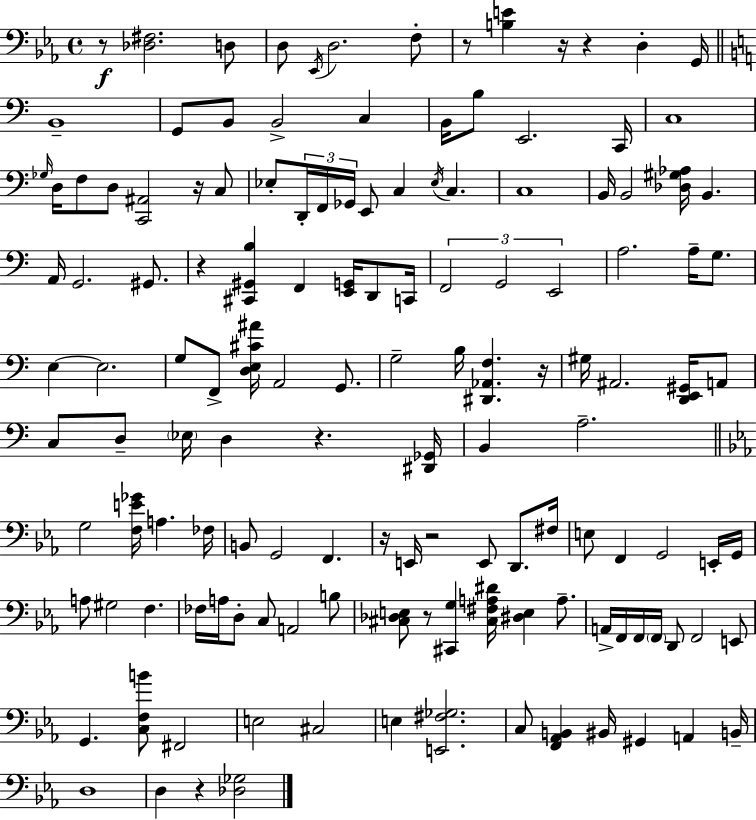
{
  \clef bass
  \time 4/4
  \defaultTimeSignature
  \key c \minor
  r8\f <des fis>2. d8 | d8 \acciaccatura { ees,16 } d2. f8-. | r8 <b e'>4 r16 r4 d4-. g,16 | \bar "||" \break \key a \minor b,1-- | g,8 b,8 b,2-> c4 | b,16 b8 e,2. c,16 | c1 | \break \grace { ges16 } d16 f8 d8 <c, ais,>2 r16 c8 | ees8-. \tuplet 3/2 { d,16-. f,16 ges,16 } e,8 c4 \acciaccatura { ees16 } c4. | c1 | b,16 b,2 <des gis aes>16 b,4. | \break a,16 g,2. gis,8. | r4 <cis, gis, b>4 f,4 <e, g,>16 d,8 c,16 | \tuplet 3/2 { f,2 g,2 e,2 } | a2. a16-- g8. | \break e4~ e2. | g8 f,8-> <d e cis' ais'>16 a,2 g,8. | g2-- b16 <dis, aes, f>4. r16 | gis16 ais,2. <d, e, gis,>16 a,8 | \break c8 d8-- \parenthesize ees16 d4 r4. <dis, ges,>16 | b,4 a2.-- | \bar "||" \break \key c \minor g2 <f e' ges'>16 a4. fes16 | b,8 g,2 f,4. | r16 e,16 r2 e,8 d,8. fis16 | e8 f,4 g,2 e,16-. g,16 | \break a8 gis2 f4. | fes16 a16 d8-. c8 a,2 b8 | <cis des e>8 r8 <cis, g>4 <cis fis a dis'>16 <dis e>4 a8.-- | a,16-> f,16 f,16 \parenthesize f,16 d,8 f,2 e,8 | \break g,4. <c f b'>8 fis,2 | e2 cis2 | e4 <e, fis ges>2. | c8 <f, aes, b,>4 bis,16 gis,4 a,4 b,16-- | \break d1 | d4 r4 <des ges>2 | \bar "|."
}